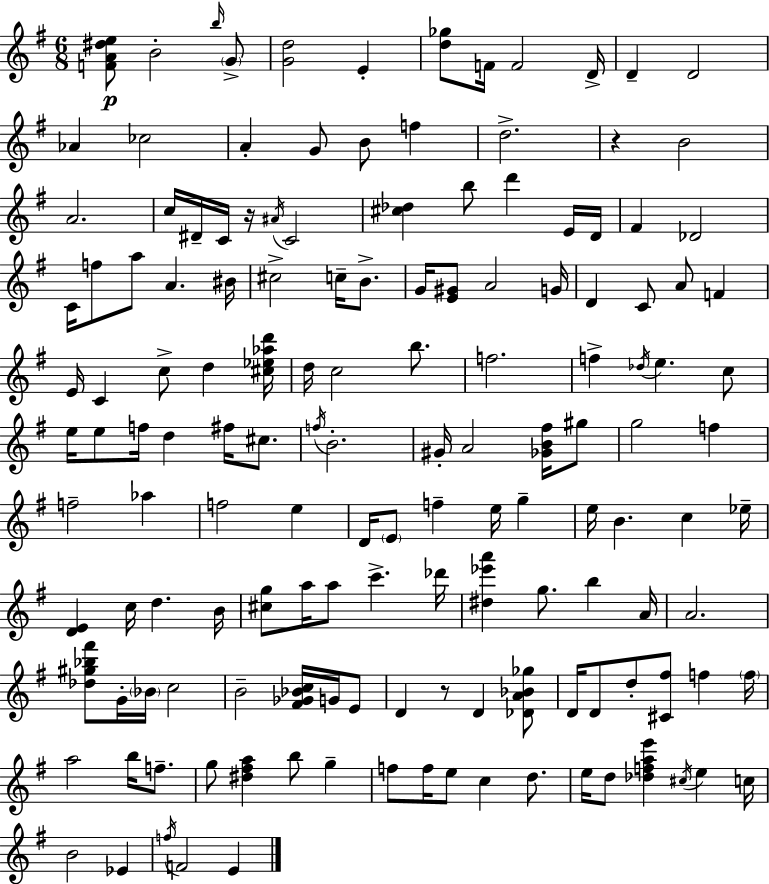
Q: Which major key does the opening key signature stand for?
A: G major